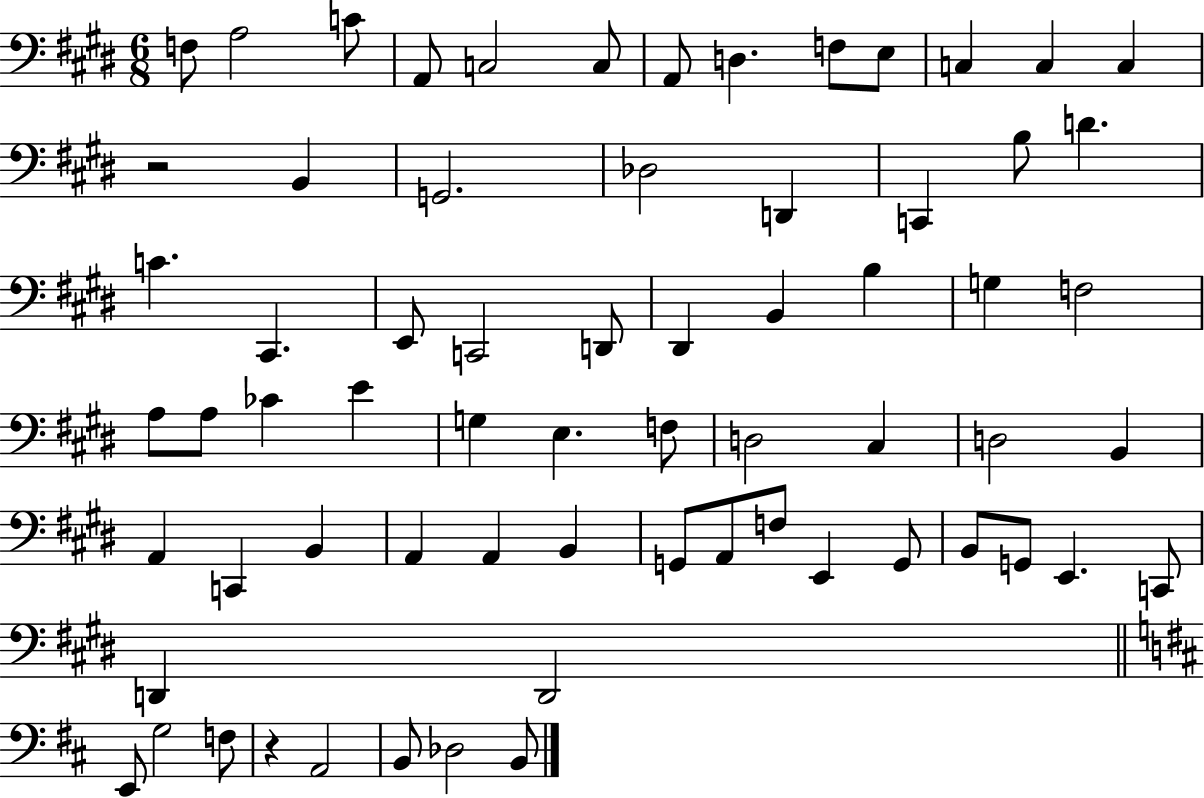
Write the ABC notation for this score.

X:1
T:
M:6/8
L:1/8
K:E clef=bass
=F, A,4 =C | A,, =C,4 =C, | A,, =D,3 =F, E, | =C,2 =C,2 =C,2 |
z4 B,,2 | =G,,6 | _D,4 =D,,2 | =C,,2 B, =D3 |
=C3 ^C,,3 | E,, =C,,4 =D,, | D,,2 B,,2 B,2 | =G,2 =F,4 |
A, A, _C2 E2 | =G,2 E,3 =F, | =D,4 C,2 | =D,4 B,,2 |
A,,2 =C,,2 B,,2 | A,,2 A,,2 B,,2 | =G,, A,, =F, E,,2 =G,, | B,, =G,, E,,3 =C,, |
=D,,2 =D,,4 ||
K:D clef=bass
E,, G,4 =F, | z2 A,,4 | B,, _D,4 B,, |]